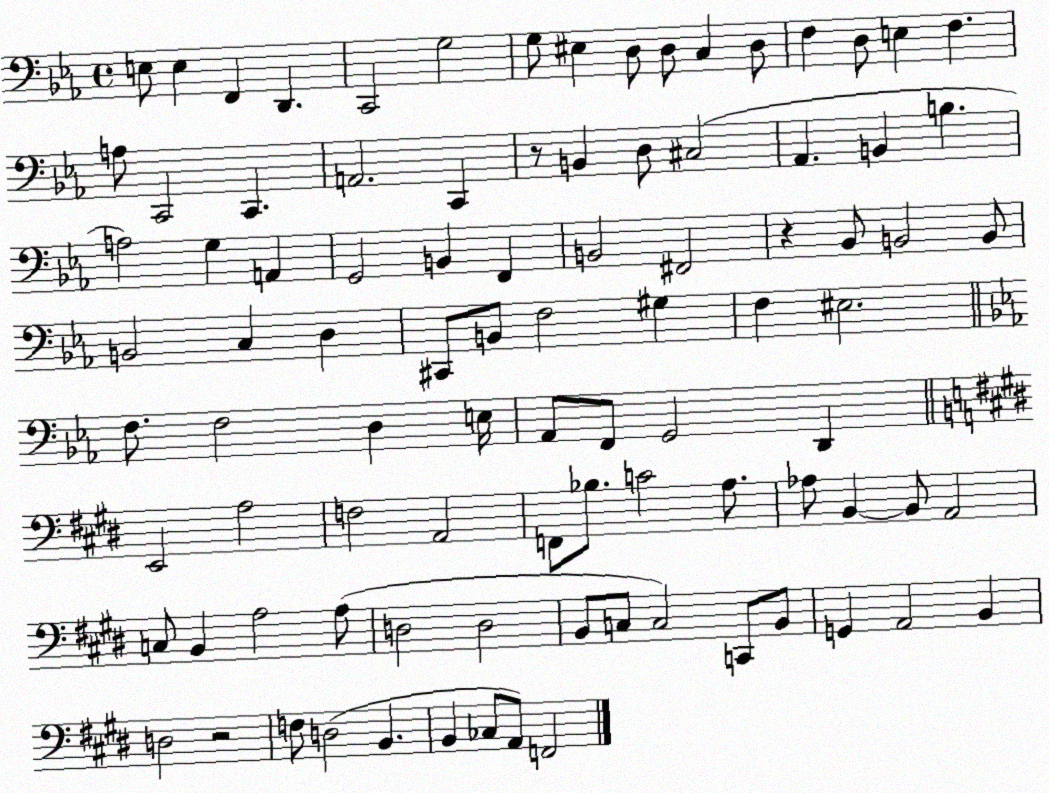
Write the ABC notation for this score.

X:1
T:
M:C
L:1/8
K:Eb clef=bass
=E, =E,2 F,,2 D,,3 | C,,4 G,4 | G, ^E,2 D, D, C,2 D, | F,2 D, =E,2 F,3 |
=A, C,,4 C,,3 | =A,,6 C,,2 | z =B,,2 D, (^C,4 | A,,3 =B,,2 =B,3 |
=A,4) G,2 =A,,2 | G,,4 =B,,2 F,,2 | =B,,4 ^F,,4 | z2 B,, =B,,4 =B,, |
=B,,4 C,2 D,2 | ^C,, =B,, F,4 ^G,2 | F,2 ^E,6 ||
K:Eb clef=bass
F,3/2 F,4 D,2 =E,/2 | A,, F,, G,,4 D,,2 ||
K:E clef=bass
E,,4 A,4 | =F,4 A,,4 | =F,, _B,3/2 =C4 A,3/2 | _A, B,,2- B,, =A,,4 |
=C, B,,2 A,4 (A, | =D,4 =D,4 | B,, =C, =C,4) =C,, B,, | =G,,2 A,,4 B,,2 |
=D,4 z4 | =F, (=D,4 B,,3 | B,,2 _C, A,,) =F,,4 |]